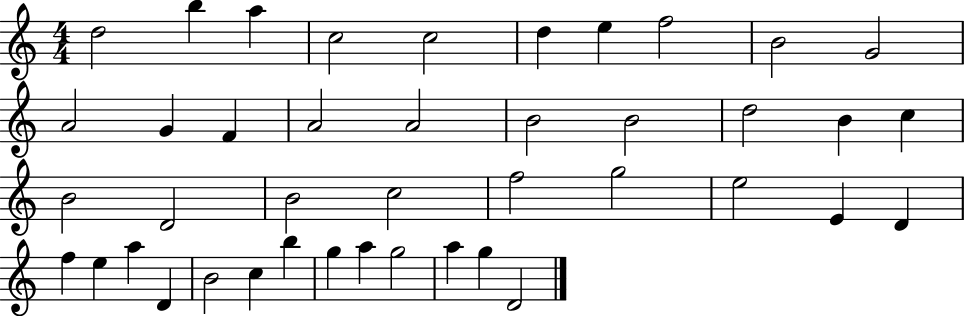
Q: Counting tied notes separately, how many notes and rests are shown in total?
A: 42